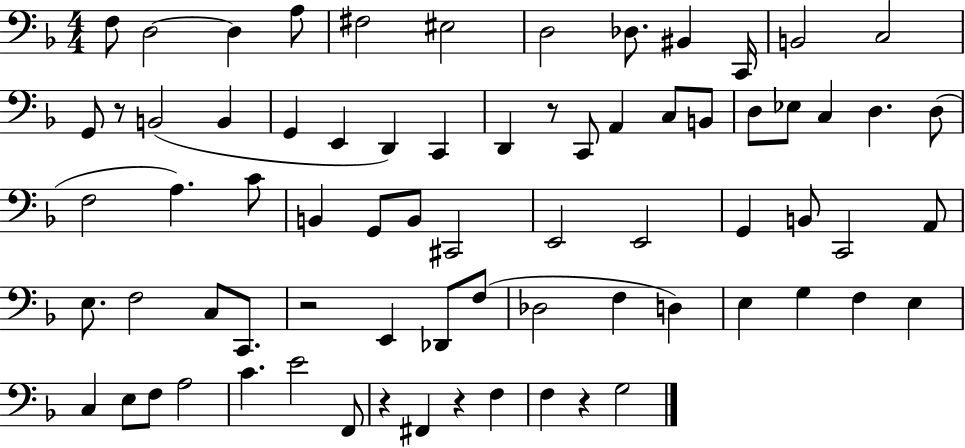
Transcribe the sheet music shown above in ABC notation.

X:1
T:
M:4/4
L:1/8
K:F clef=bass
F, D,4- D,2 A, | ^F,4 ^E,4 | D,4 _D,3/2 ^B,,2 C,,/2 | =B,,4 C,4 |
G,, z (=B,,4 =B,,2 | G,,2 E,,2 D,,2) C,,2 | D,,2 z C,, A,,2 C, =B,, | D, _E, C,2 D,3 (D, |
F,4 A,3) C | =B,,2 G,, =B,, ^C,,4 | E,,4 E,,4 | G,,2 =B,, C,,4 A,, |
E,3/2 F,4 C, C,,3/2 | z4 E,,2 _D,, (F, | _D,4 F,2 =D,2) | E,2 G,2 F,2 E,2 |
C,2 E, F, A,4 | C3 E4 F,, | z2 ^F,,2 z2 =F,2 | F,2 z2 G,4 |]